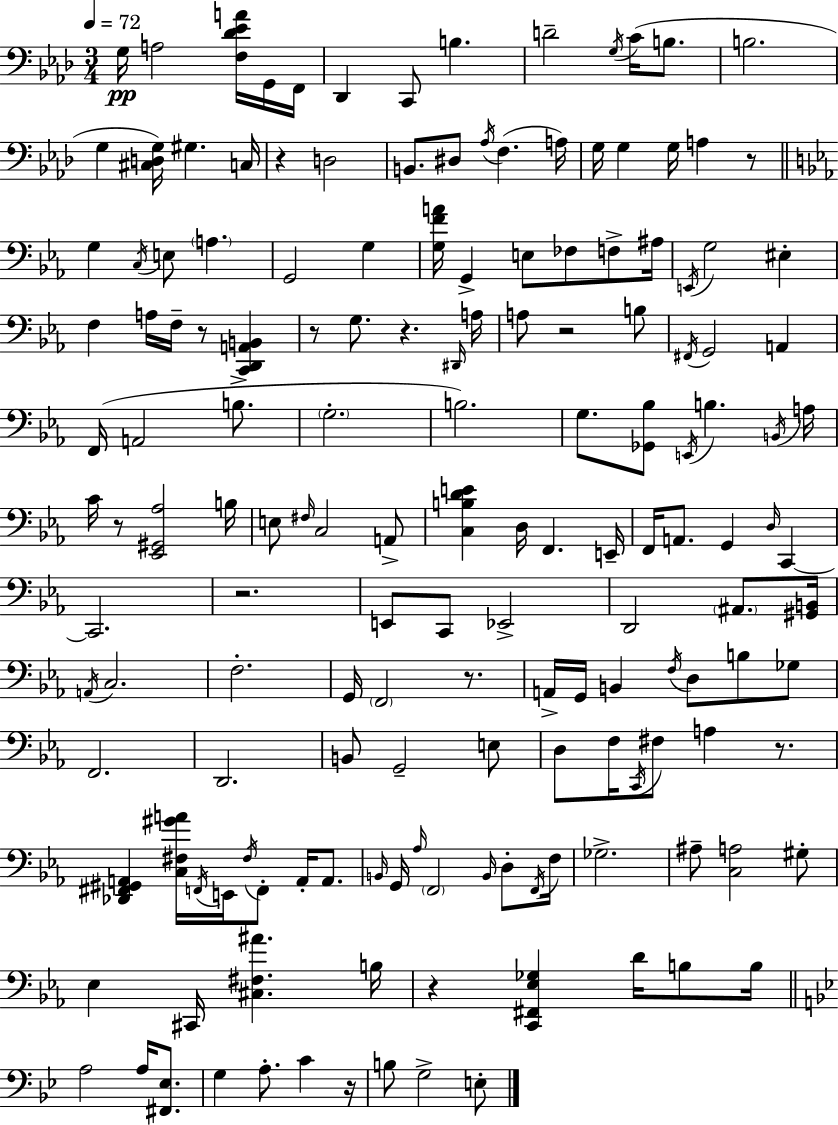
{
  \clef bass
  \numericTimeSignature
  \time 3/4
  \key f \minor
  \tempo 4 = 72
  g16\pp a2 <f des' ees' a'>16 g,16 f,16 | des,4 c,8 b4. | d'2-- \acciaccatura { g16 } c'16( b8. | b2. | \break g4 <cis d g>16) gis4. c16 | r4 d2 | b,8. dis8 \acciaccatura { aes16 }( f4. a16) | g16 g4 g16 a4 r8 | \break \bar "||" \break \key c \minor g4 \acciaccatura { c16 } e8 \parenthesize a4. | g,2 g4 | <g f' a'>16 g,4-> e8 fes8 f8-> ais16 | \acciaccatura { e,16 } g2 eis4-. | \break f4 a16 f16-- r8 <c, d, a, b,>4 | r8 g8. r4. \grace { dis,16 } a16 | a8 r2 b8 | \acciaccatura { fis,16 } g,2 a,4 | \break f,16( a,2 b8.-> | \parenthesize g2.-. | b2.) | g8. <ges, bes>8 \acciaccatura { e,16 } b4. \acciaccatura { b,16 } a16 | \break c'16 r8 <ees, gis, aes>2 b16 | e8 \grace { fis16 } c2 a,8-> | <c b d' e'>4 d16 f,4. e,16-- | f,16 a,8. g,4 \grace { d16 } c,4~ | \break c,2. | r2. | e,8 c,8 ees,2-> | d,2 \parenthesize ais,8. <gis, b,>16 | \break \acciaccatura { a,16 } c2. | f2.-. | g,16 \parenthesize f,2 r8. | a,16-> g,16 b,4 \acciaccatura { f16 } d8 b8 ges8 | \break f,2. | d,2. | b,8 g,2-- e8 | d8 f16 \acciaccatura { c,16 } fis8 a4 r8. | \break <des, fis, gis, a,>4 <c fis gis' a'>16 \acciaccatura { f,16 } e,16 \acciaccatura { fis16 } f,8-. a,16-. a,8. | \grace { b,16 } g,16 \grace { aes16 } \parenthesize f,2 \grace { b,16 } d8-. \acciaccatura { f,16 } f16 | ges2.-> | ais8-- <c a>2 gis8-. | \break ees4 cis,16 <cis fis ais'>4. b16 | r4 <c, fis, ees ges>4 d'16 b8 b16 | \bar "||" \break \key bes \major a2 a16 <fis, ees>8. | g4 a8.-. c'4 r16 | b8 g2-> e8-. | \bar "|."
}